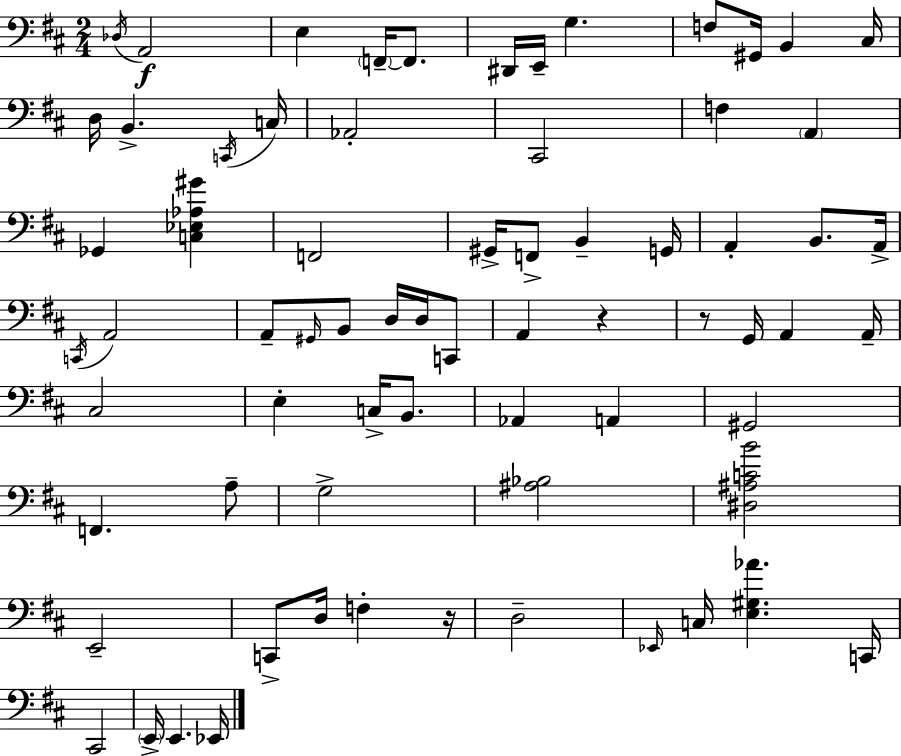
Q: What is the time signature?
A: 2/4